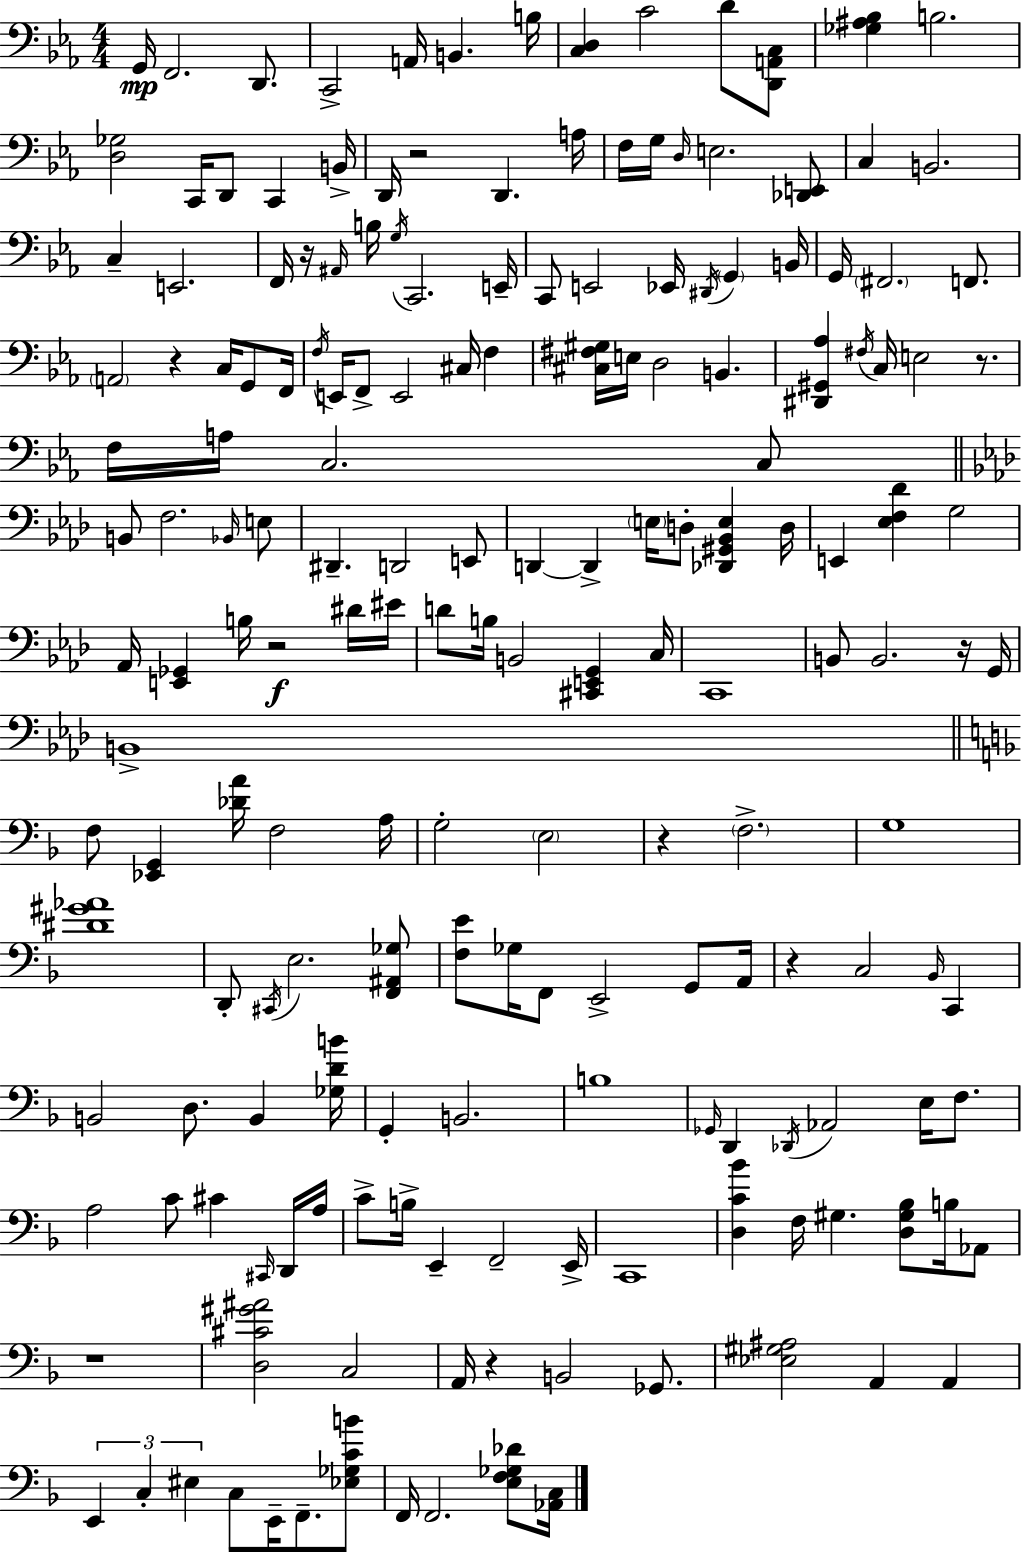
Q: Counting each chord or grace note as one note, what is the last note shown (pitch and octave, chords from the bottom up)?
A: [Ab2,C3]